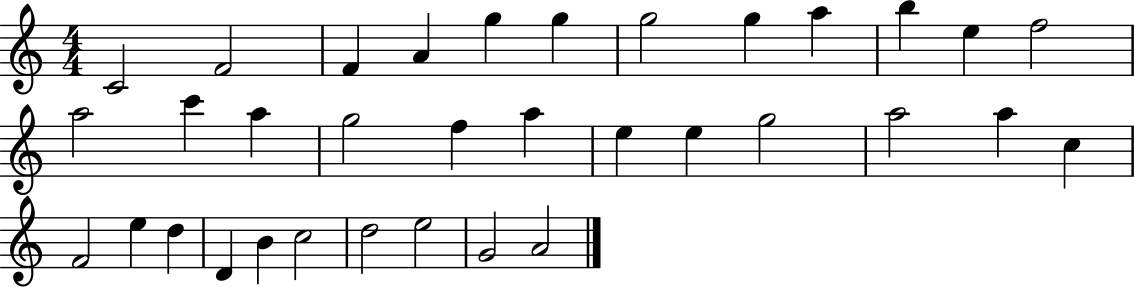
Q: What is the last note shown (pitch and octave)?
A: A4